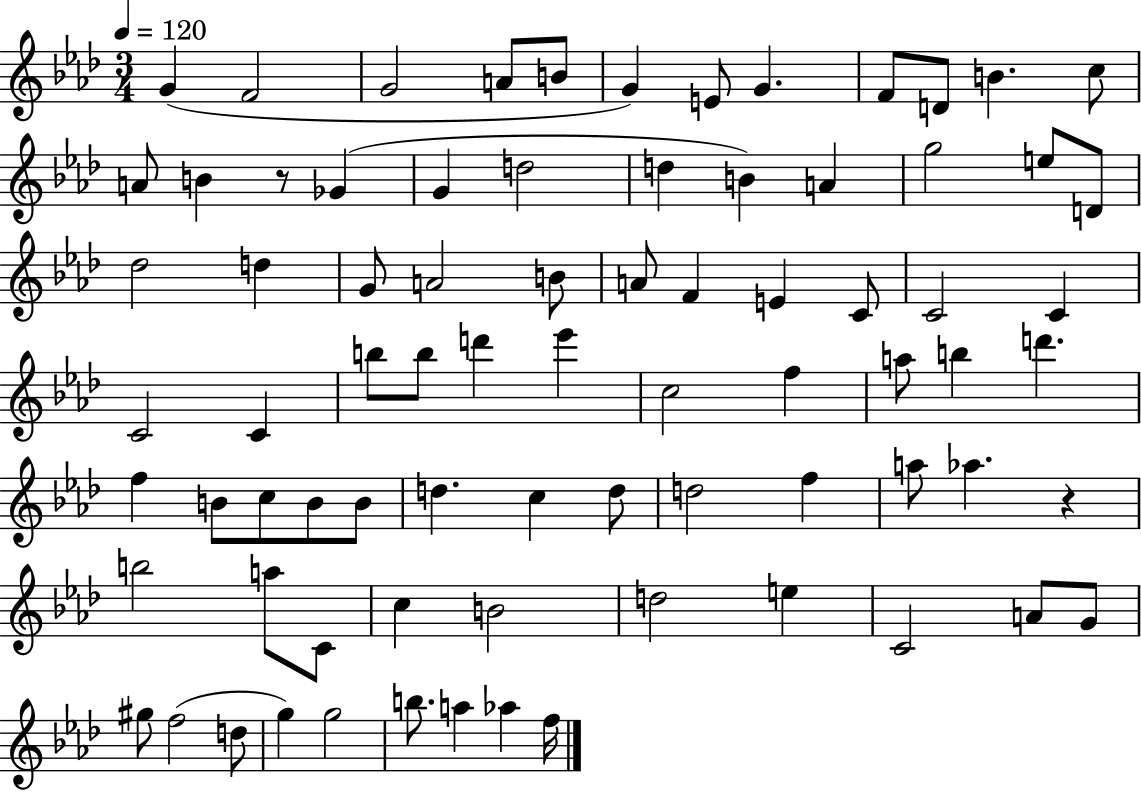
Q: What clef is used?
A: treble